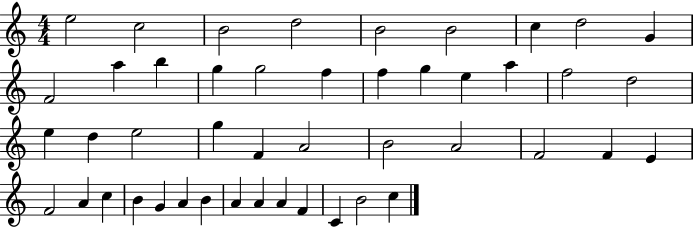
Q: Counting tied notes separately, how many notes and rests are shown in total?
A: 46